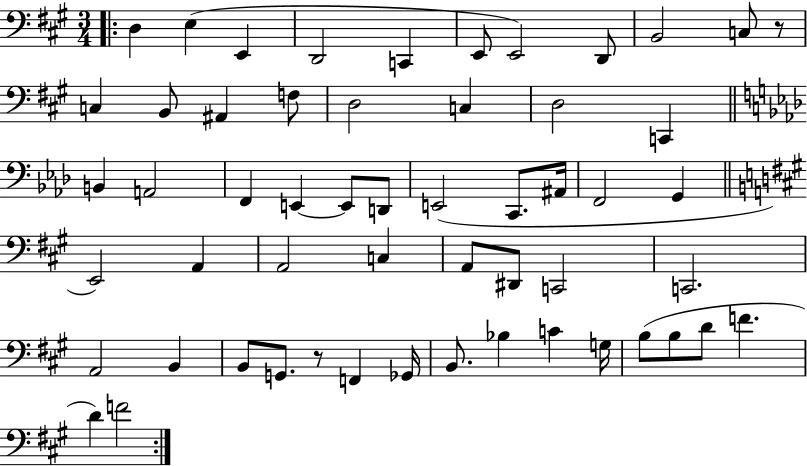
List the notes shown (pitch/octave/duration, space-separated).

D3/q E3/q E2/q D2/h C2/q E2/e E2/h D2/e B2/h C3/e R/e C3/q B2/e A#2/q F3/e D3/h C3/q D3/h C2/q B2/q A2/h F2/q E2/q E2/e D2/e E2/h C2/e. A#2/s F2/h G2/q E2/h A2/q A2/h C3/q A2/e D#2/e C2/h C2/h. A2/h B2/q B2/e G2/e. R/e F2/q Gb2/s B2/e. Bb3/q C4/q G3/s B3/e B3/e D4/e F4/q. D4/q F4/h